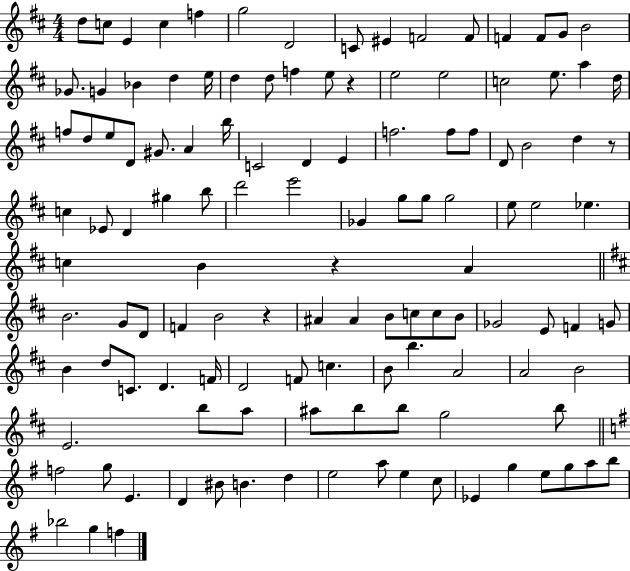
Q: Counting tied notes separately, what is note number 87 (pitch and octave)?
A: B4